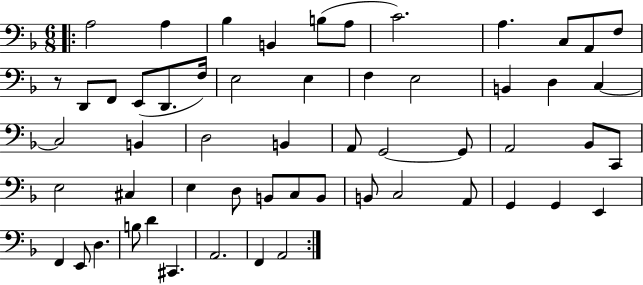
X:1
T:
M:6/8
L:1/8
K:F clef=bass
|: A,4 A,2 | B,2 =B,,2 (=B, A, | C6) | A,3 C, A,, F, |
z D,, F,, (E,, D,,3/2 F,/2) | E,4 E,2 | F,2 E,4 | =B,,2 D,2 C,2- |
C,4 =B,,2 | D,4 =B,,2 | A,, G,,4- G,, | A,,4 B,, C,, |
E,4 ^C,2 | E,2 D, =B,, C, =B,, | =B,, C,4 A,, | G,,2 G,,2 E,,2 |
F,,2 E,, D,3 | =B, D2 ^C,,3 | A,,6 | F,,2 A,,4 :|